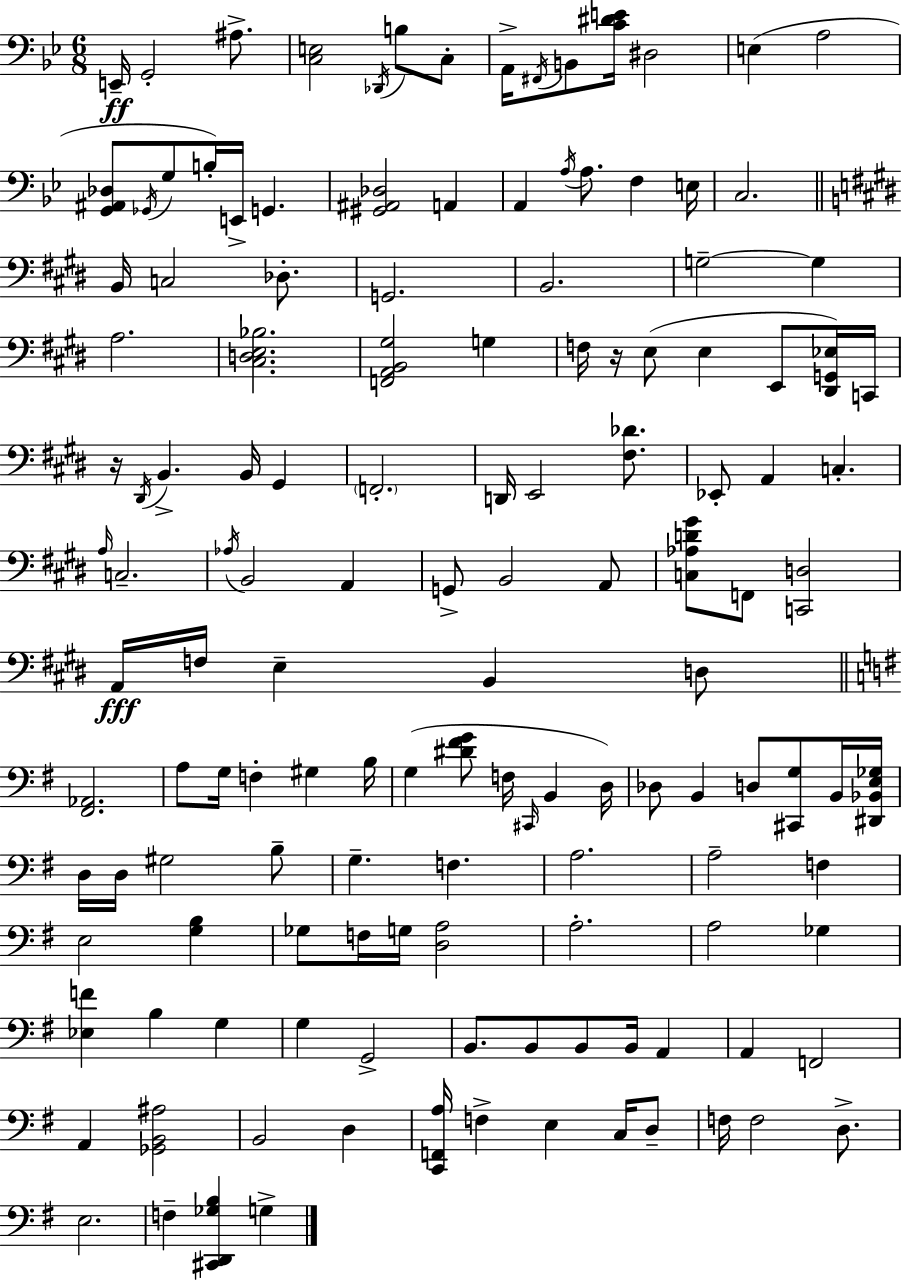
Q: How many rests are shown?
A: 2